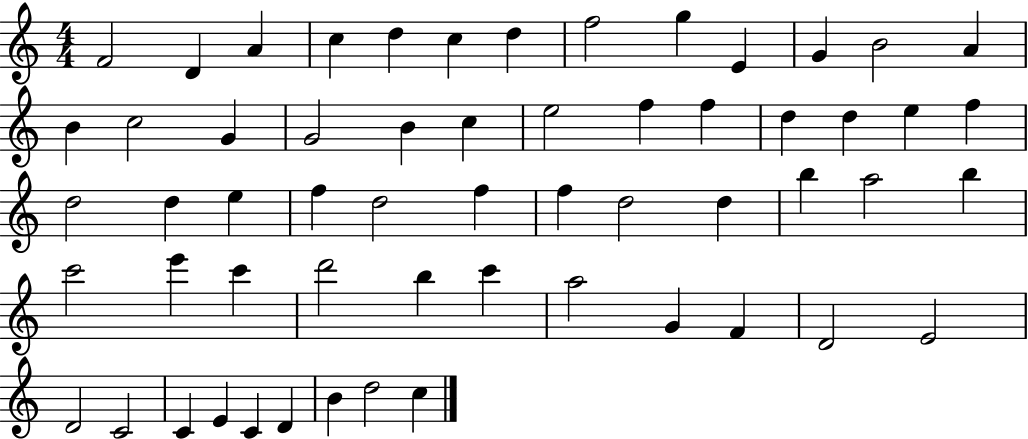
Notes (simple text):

F4/h D4/q A4/q C5/q D5/q C5/q D5/q F5/h G5/q E4/q G4/q B4/h A4/q B4/q C5/h G4/q G4/h B4/q C5/q E5/h F5/q F5/q D5/q D5/q E5/q F5/q D5/h D5/q E5/q F5/q D5/h F5/q F5/q D5/h D5/q B5/q A5/h B5/q C6/h E6/q C6/q D6/h B5/q C6/q A5/h G4/q F4/q D4/h E4/h D4/h C4/h C4/q E4/q C4/q D4/q B4/q D5/h C5/q